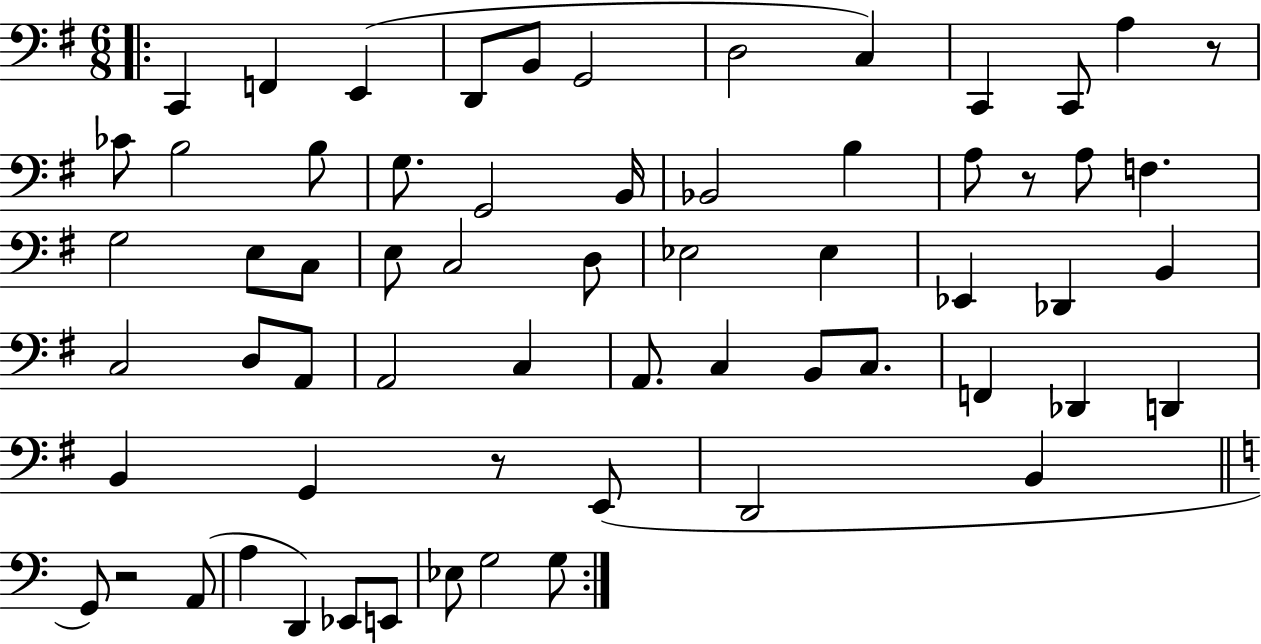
X:1
T:
M:6/8
L:1/8
K:G clef=bass
|: C,,2 =F,,2 (E,,2 | D,, B,, G,,4 | D,4 C,2) | C,,2 C,, A,2 z |
_C B,4 B, | G,3/2 G,,4 B,,/2 | _B,,4 =B,2 | A, z A, =F,3 |
G,4 E, C, | E, C,4 D, | _E,4 _E,2 | _E,,2 _D,,2 B,,2 |
C,4 D, A,, | A,,4 C,2 | A,,3/2 C,2 B,, C,3/2 | =F,,2 _D,,2 =D,,2 |
B,,2 G,,2 z (E,, | D,,4 B,,2 ||
K:Am clef=bass
G,,) z4 (A,, | A,2 D,,2) _E,, =E,, | _E, G,4 G, :|